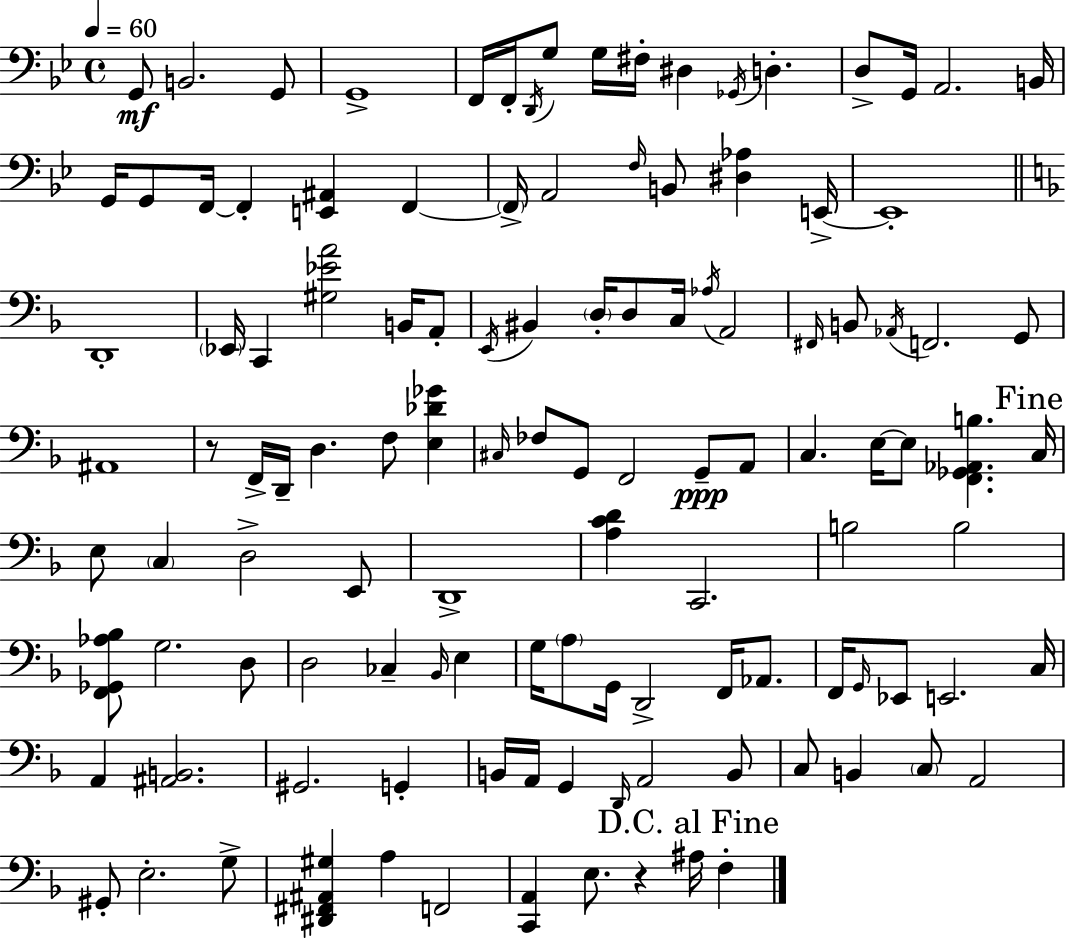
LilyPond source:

{
  \clef bass
  \time 4/4
  \defaultTimeSignature
  \key g \minor
  \tempo 4 = 60
  g,8\mf b,2. g,8 | g,1-> | f,16 f,16-. \acciaccatura { d,16 } g8 g16 fis16-. dis4 \acciaccatura { ges,16 } d4.-. | d8-> g,16 a,2. b,16 | \break g,16 g,8 f,16~ f,4-. <e, ais,>4 f,4~ | \parenthesize f,16-> a,2 \grace { f16 } b,8 <dis aes>4 e,16->~ | e,1-. | \bar "||" \break \key f \major d,1-. | \parenthesize ees,16 c,4 <gis ees' a'>2 b,16 a,8-. | \acciaccatura { e,16 } bis,4 \parenthesize d16-. d8 c16 \acciaccatura { aes16 } a,2 | \grace { fis,16 } b,8 \acciaccatura { aes,16 } f,2. g,8 | \break ais,1 | r8 f,16-> d,16-- d4. f8 <e des' ges'>4 | \grace { cis16 } fes8 g,8 f,2 g,8--\ppp a,8 | c4. e16~ e8 <f, ges, aes, b>4. c16 | \break \once \override Score.RehearsalMark.break-visibility = #begin-of-line-invisible \once \override Score.RehearsalMark.self-alignment-X = #RIGHT \mark "Fine" e8 \parenthesize c4 d2-> e,8 | d,1-> | <a c' d'>4 c,2. | b2 b2 | \break <f, ges, aes bes>8 g2. d8 | d2 ces4-- \grace { bes,16 } e4 | g16 \parenthesize a8 g,16 d,2-> f,16 aes,8. | f,16 \grace { g,16 } ees,8 e,2. c16 | \break a,4 <ais, b,>2. | gis,2. g,4-. | b,16 a,16 g,4 \grace { d,16 } a,2 b,8 | c8 b,4 \parenthesize c8 a,2 | \break gis,8-. e2.-. g8-> | <dis, fis, ais, gis>4 a4 f,2 | <c, a,>4 e8. r4 ais16 f4-. | \once \override Score.RehearsalMark.break-visibility = #begin-of-line-invisible \once \override Score.RehearsalMark.self-alignment-X = #RIGHT \mark "D.C. al Fine" \bar "|."
}